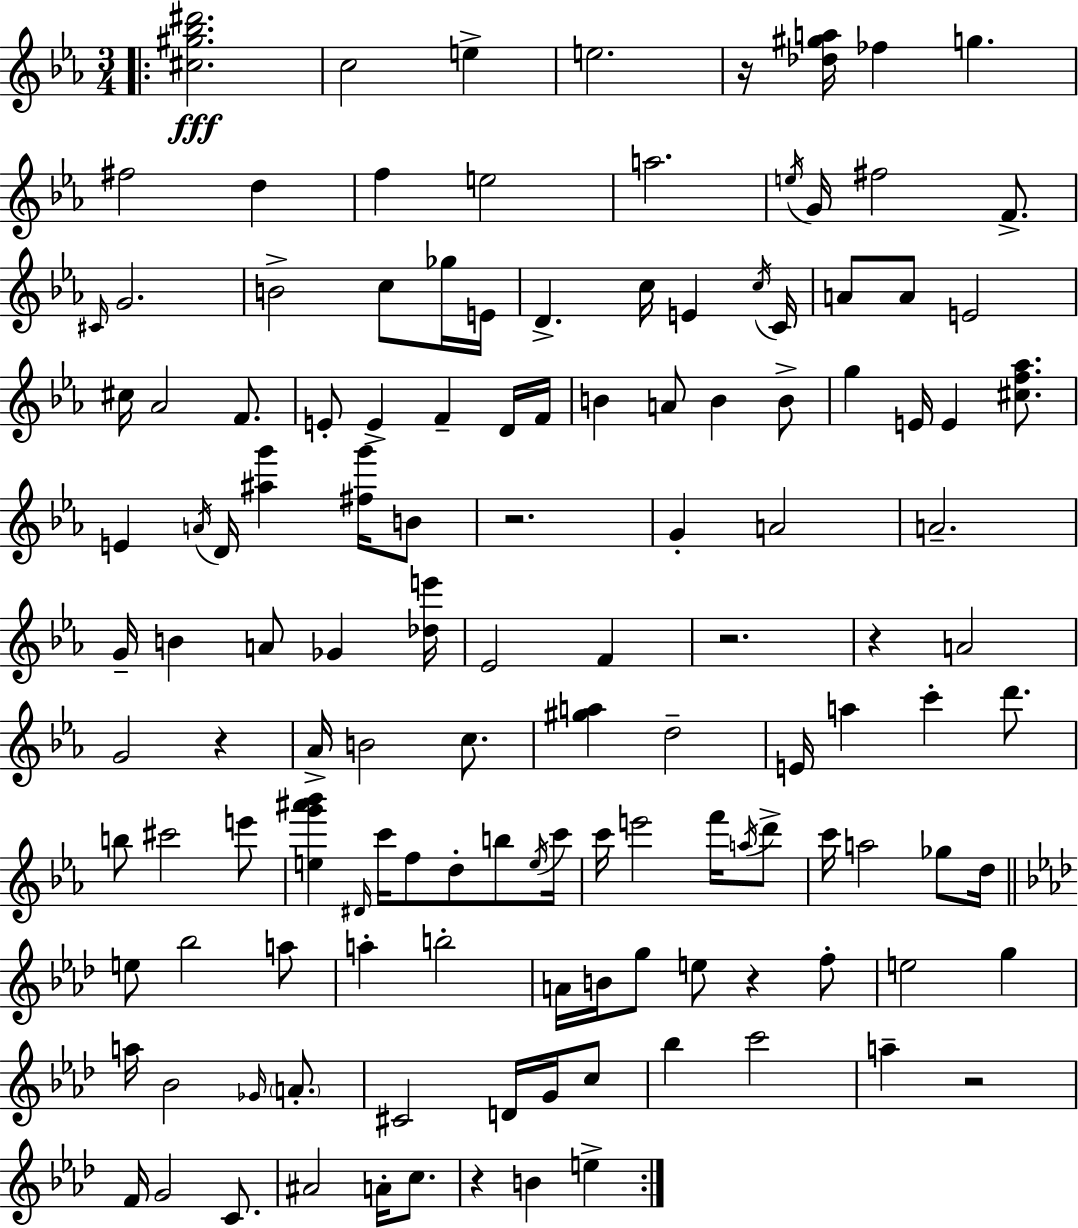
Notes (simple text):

[C#5,G#5,Bb5,D#6]/h. C5/h E5/q E5/h. R/s [Db5,G#5,A5]/s Fb5/q G5/q. F#5/h D5/q F5/q E5/h A5/h. {E5/s} G4/s F#5/h F4/e. {C#4/s} G4/h. B4/h C5/e Gb5/s E4/s D4/q. C5/s E4/q {C5/s} C4/s A4/e A4/e E4/h C#5/s Ab4/h F4/e. E4/e E4/q F4/q D4/s F4/s B4/q A4/e B4/q B4/e G5/q E4/s E4/q [C#5,F5,Ab5]/e. E4/q {A4/s} D4/s [A#5,G6]/q [F#5,G6]/s B4/e R/h. G4/q A4/h A4/h. G4/s B4/q A4/e Gb4/q [Db5,E6]/s Eb4/h F4/q R/h. R/q A4/h G4/h R/q Ab4/s B4/h C5/e. [G#5,A5]/q D5/h E4/s A5/q C6/q D6/e. B5/e C#6/h E6/e [E5,G6,A#6,Bb6]/q {D#4/s} C6/s F5/e D5/e B5/e {E5/s} C6/s C6/s E6/h F6/s {A5/s} D6/e C6/s A5/h Gb5/e D5/s E5/e Bb5/h A5/e A5/q B5/h A4/s B4/s G5/e E5/e R/q F5/e E5/h G5/q A5/s Bb4/h {Gb4/s} A4/e. C#4/h D4/s G4/s C5/e Bb5/q C6/h A5/q R/h F4/s G4/h C4/e. A#4/h A4/s C5/e. R/q B4/q E5/q